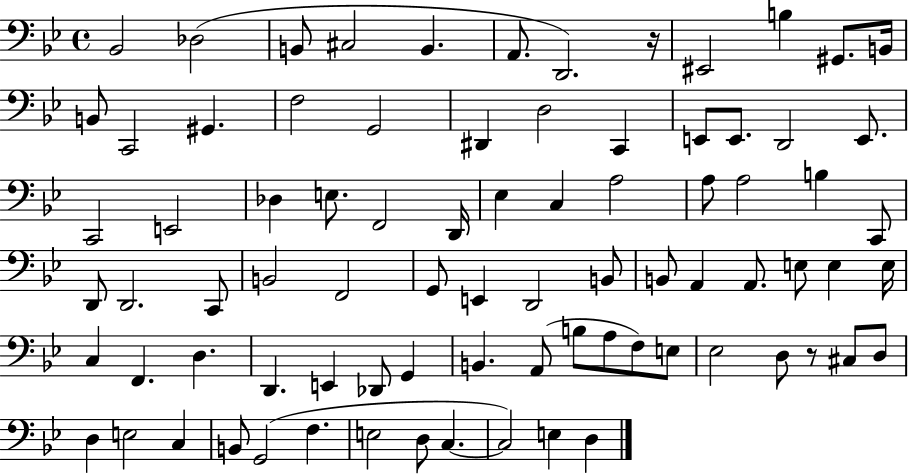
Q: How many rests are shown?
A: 2